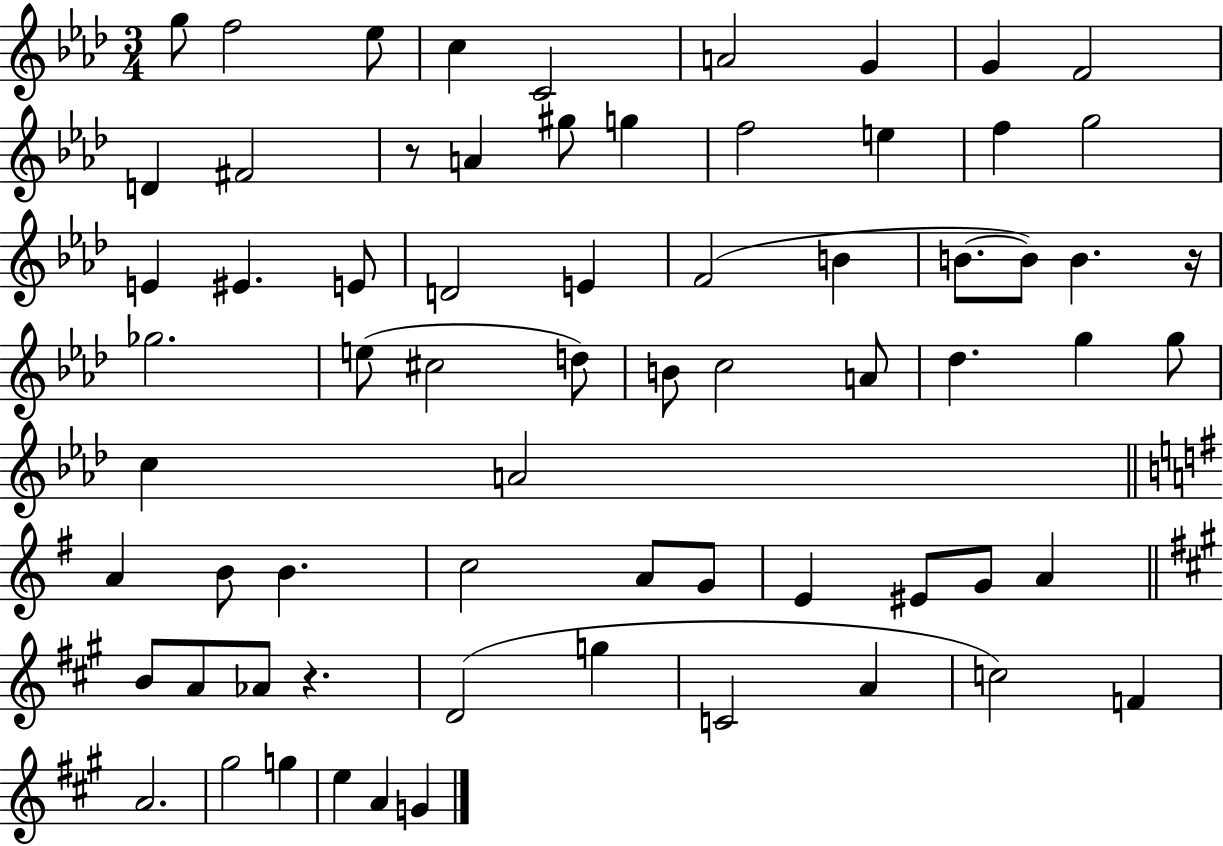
G5/e F5/h Eb5/e C5/q C4/h A4/h G4/q G4/q F4/h D4/q F#4/h R/e A4/q G#5/e G5/q F5/h E5/q F5/q G5/h E4/q E#4/q. E4/e D4/h E4/q F4/h B4/q B4/e. B4/e B4/q. R/s Gb5/h. E5/e C#5/h D5/e B4/e C5/h A4/e Db5/q. G5/q G5/e C5/q A4/h A4/q B4/e B4/q. C5/h A4/e G4/e E4/q E#4/e G4/e A4/q B4/e A4/e Ab4/e R/q. D4/h G5/q C4/h A4/q C5/h F4/q A4/h. G#5/h G5/q E5/q A4/q G4/q